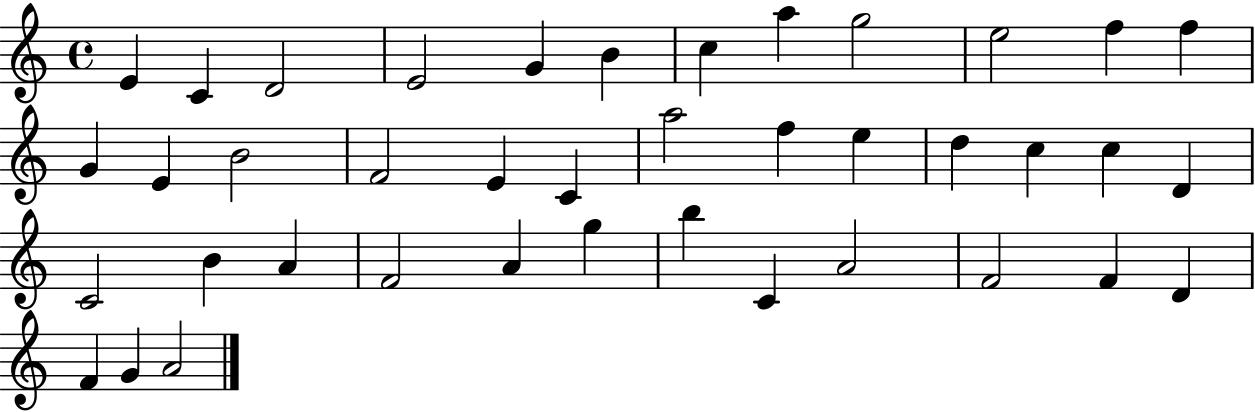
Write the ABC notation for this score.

X:1
T:
M:C
L:1/8
K:C
E2 C2 D4 | E4 G2 B2 | c2 a2 g4 | e4 f2 f2 |
G2 E2 B4 | F4 E2 C2 | a4 f2 e2 | d2 c2 c2 D2 |
C4 B2 A2 | F4 A2 g2 | b2 C2 A4 | F4 F2 D2 |
F2 G2 A4 |]